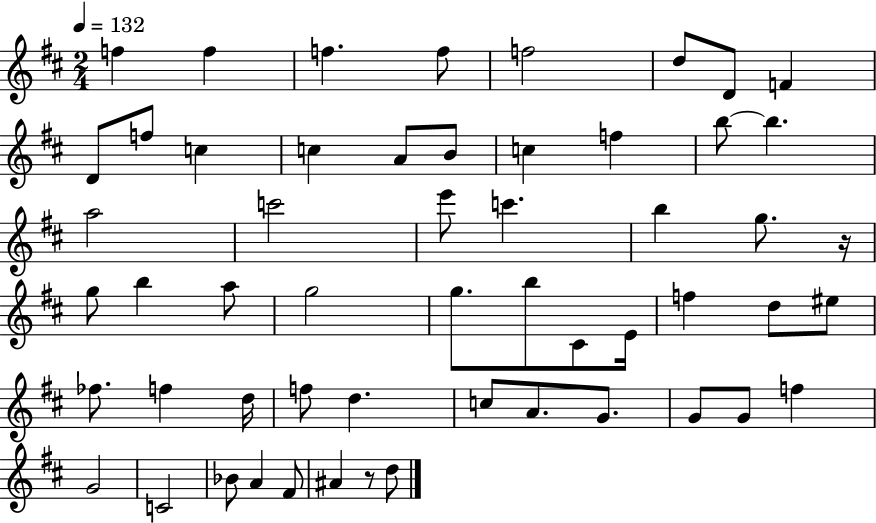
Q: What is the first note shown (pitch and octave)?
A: F5